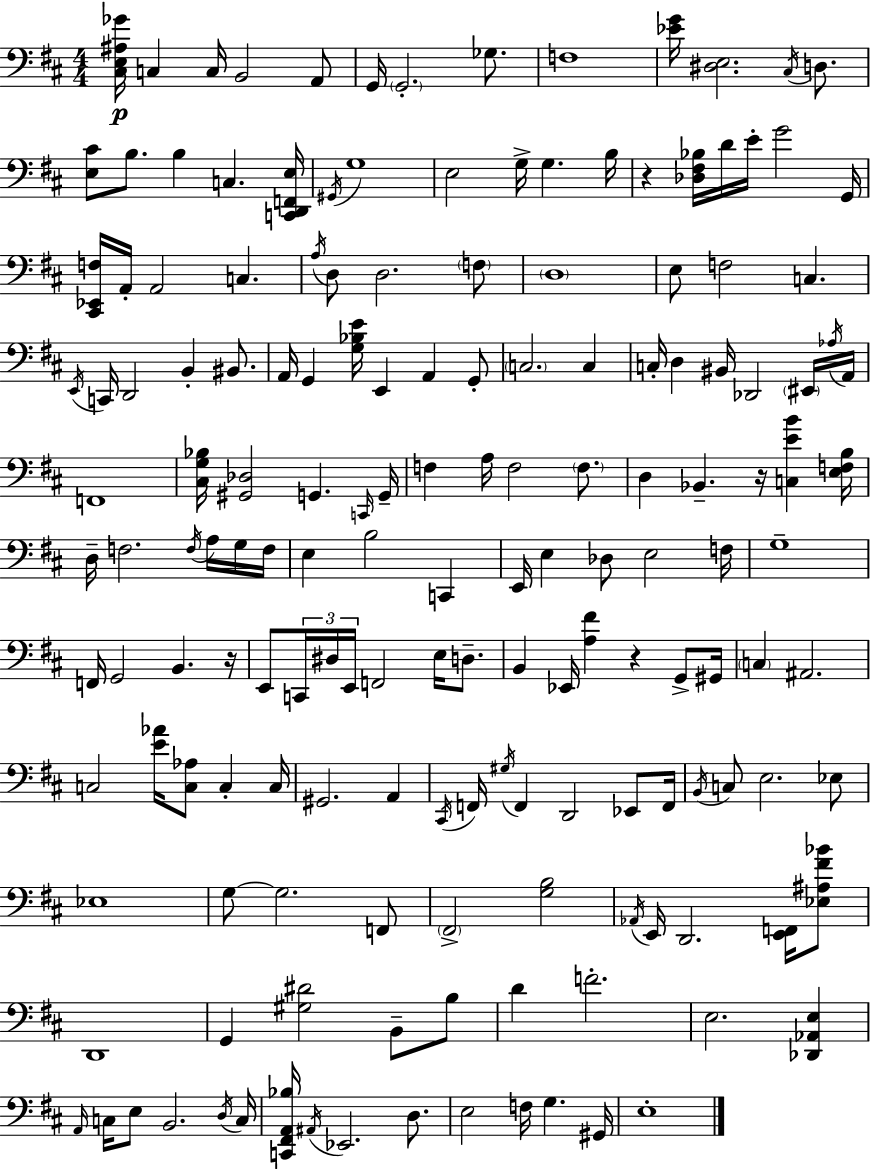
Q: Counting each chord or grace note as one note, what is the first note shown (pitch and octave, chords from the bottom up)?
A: [C#3,E3,A#3,Gb4]